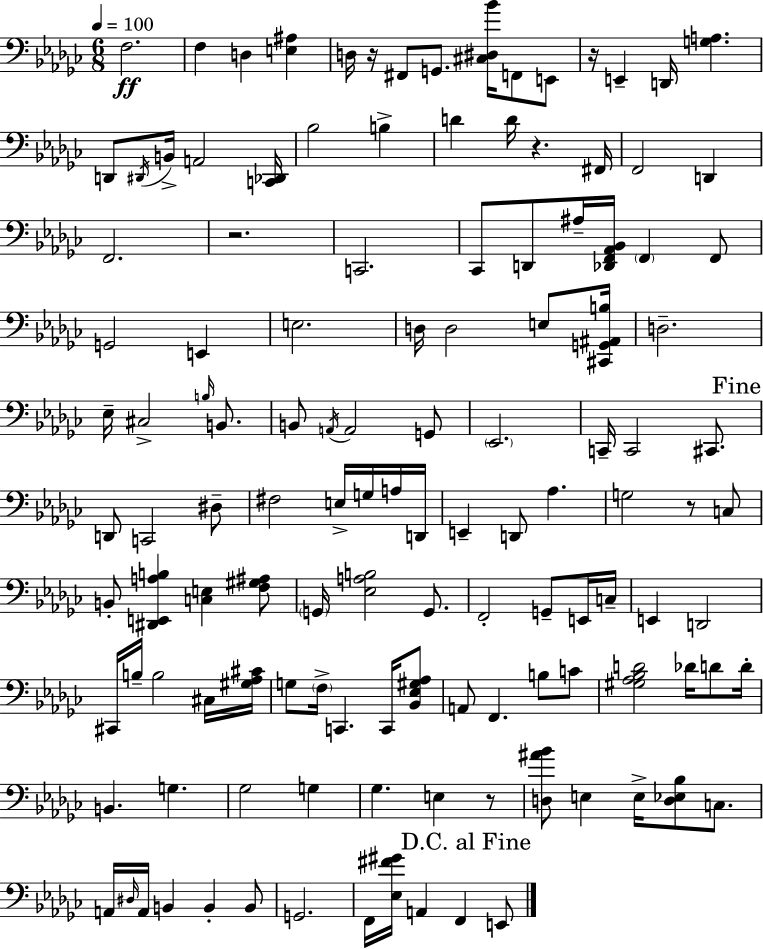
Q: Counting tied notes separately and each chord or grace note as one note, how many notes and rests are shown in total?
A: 126